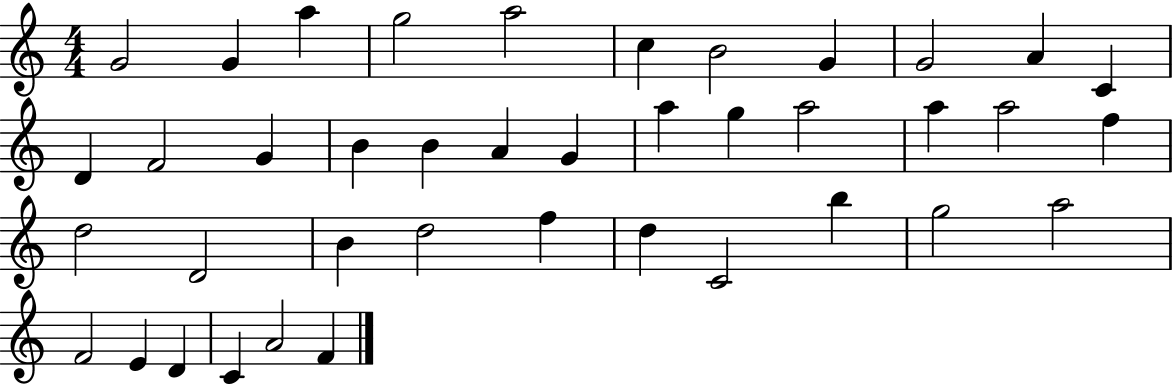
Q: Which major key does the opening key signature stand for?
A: C major